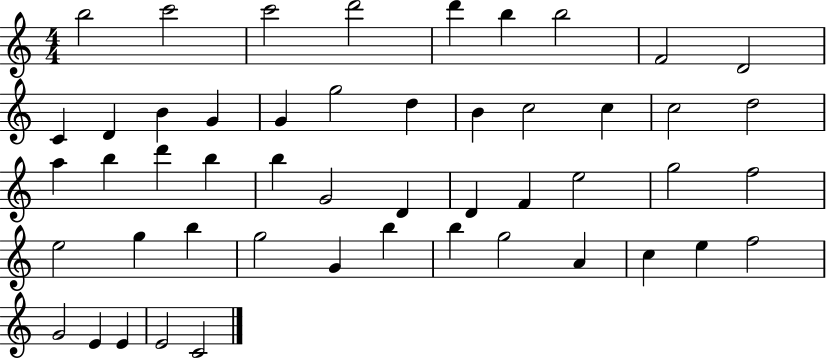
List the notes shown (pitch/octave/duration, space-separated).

B5/h C6/h C6/h D6/h D6/q B5/q B5/h F4/h D4/h C4/q D4/q B4/q G4/q G4/q G5/h D5/q B4/q C5/h C5/q C5/h D5/h A5/q B5/q D6/q B5/q B5/q G4/h D4/q D4/q F4/q E5/h G5/h F5/h E5/h G5/q B5/q G5/h G4/q B5/q B5/q G5/h A4/q C5/q E5/q F5/h G4/h E4/q E4/q E4/h C4/h